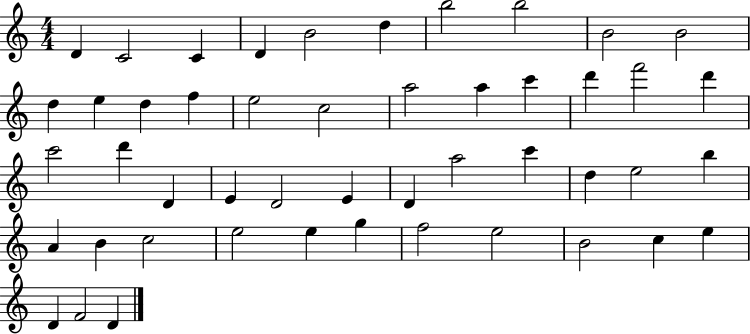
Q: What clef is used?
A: treble